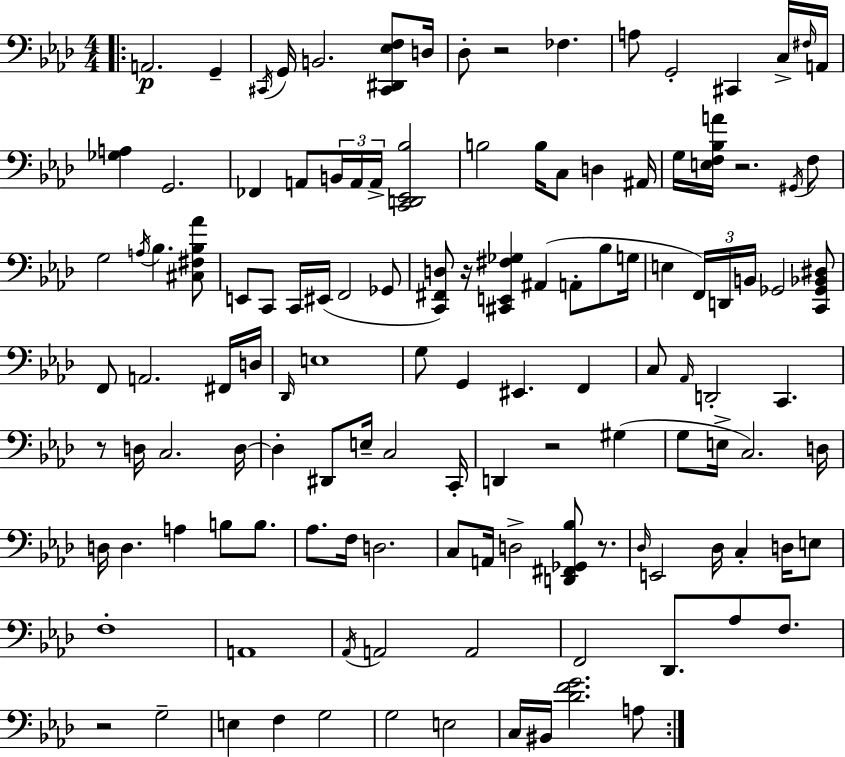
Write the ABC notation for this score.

X:1
T:
M:4/4
L:1/8
K:Fm clef=bass
|: !p!=A,,6 !tenuto!G,,2 | {/^C,,/2} G,,/2 =B,,6 [^C,,^D,,E,F,] =D,/2 | .D, z4 _F,3 | =A, .G,,4 ^C,,2 !accent!=C,/2 {^F,/2} =A,,/2 |
[_G,=A,]2 =G,,6 | _F,,2 =A,, (3=B,,/2 =A,,/2 !accent!=A,,/2 [C,,=D,,E,,_B,]4 | =B,4 =B,/2 C, =D,2 ^A,,/2 | G,/2 [=E,F,B,=A]/2 z6 {/^G,,/2} F, |
G,4 {/=A,/2} B,3 [^C,^F,B,_A] | =E,, C,, C,,/2 (^E,,/2 F,,4 _G,, | [C,,^F,,=D,]) z/2 [^C,,=E,,^F,_G,]2 (^A,,2 .=A,, B, =G,/2 | =E,2 (3F,,/2) =D,,/2 =B,,/2 _G,,4 [C,,_G,,_B,,^D,] |
F,, =A,,6 ^F,,/2 =D,/2 | {D,,/2} =E,8 | G, G,,2 ^E,,3 F,,2 | C, {A,,/2} .=D,,4 C,,3 |
z =D,/2 C,6 =D,/2- | .=D,2 ^D,, !tenuto!=E,/2 C,4 .C,,/2 | =D,,2 z4 (^G,2 | G, !accent!=E,/2 C,6) =D,/2 |
=D,/2 =D,3 =A,2 =B, =B,3/2 | A,3/2 F,/2 =D,6 | C, =A,,/2 !accent!=D,4 [=D,,^F,,_G,,B,] z3/2 | {D,/2} =E,,4 D,/2 .C,2 =D,/2 =E, |
.F,8 | =A,,8 | {/A,,/2} =A,,4 =A,,4 | F,,4 D,,3/2 A, F,3/2 |
z4 !tenuto!G,4 | =E,2 F,2 G,4 | G,4 =E,4 | C,/2 ^B,,/2 [DFG]6 =A, :|